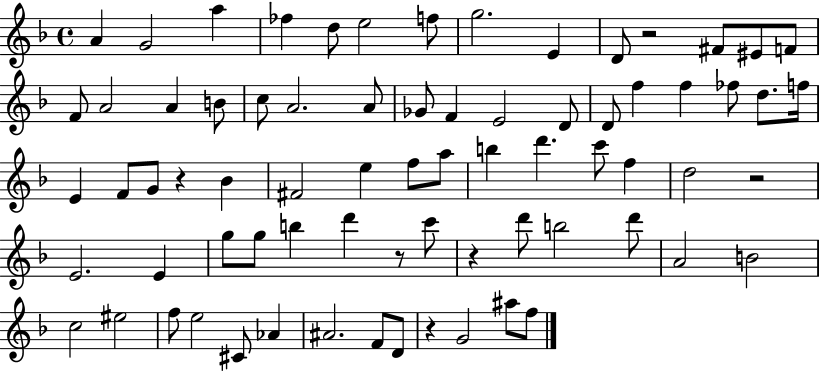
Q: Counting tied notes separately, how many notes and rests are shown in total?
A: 73